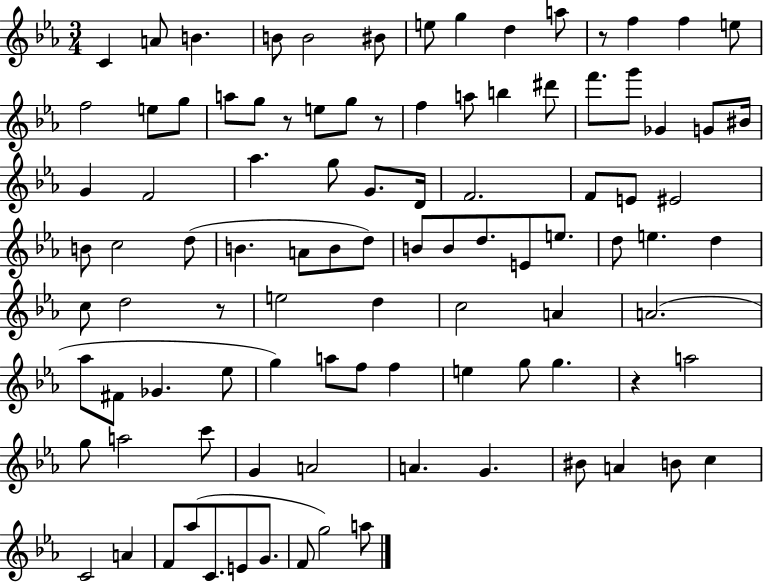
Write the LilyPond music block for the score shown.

{
  \clef treble
  \numericTimeSignature
  \time 3/4
  \key ees \major
  c'4 a'8 b'4. | b'8 b'2 bis'8 | e''8 g''4 d''4 a''8 | r8 f''4 f''4 e''8 | \break f''2 e''8 g''8 | a''8 g''8 r8 e''8 g''8 r8 | f''4 a''8 b''4 dis'''8 | f'''8. g'''8 ges'4 g'8 bis'16 | \break g'4 f'2 | aes''4. g''8 g'8. d'16 | f'2. | f'8 e'8 eis'2 | \break b'8 c''2 d''8( | b'4. a'8 b'8 d''8) | b'8 b'8 d''8. e'8 e''8. | d''8 e''4. d''4 | \break c''8 d''2 r8 | e''2 d''4 | c''2 a'4 | a'2.( | \break aes''8 fis'8 ges'4. ees''8 | g''4) a''8 f''8 f''4 | e''4 g''8 g''4. | r4 a''2 | \break g''8 a''2 c'''8 | g'4 a'2 | a'4. g'4. | bis'8 a'4 b'8 c''4 | \break c'2 a'4 | f'8 aes''8( c'8. e'8 g'8. | f'8 g''2) a''8 | \bar "|."
}